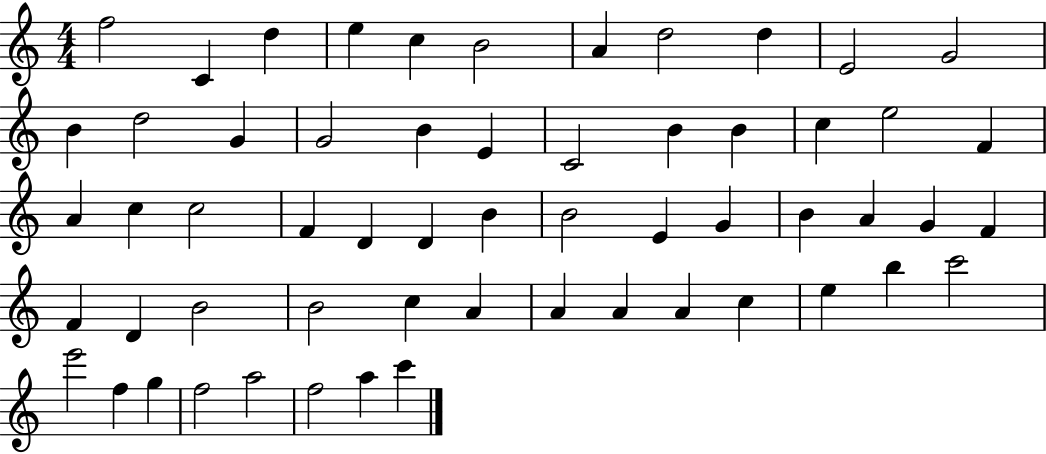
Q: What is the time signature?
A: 4/4